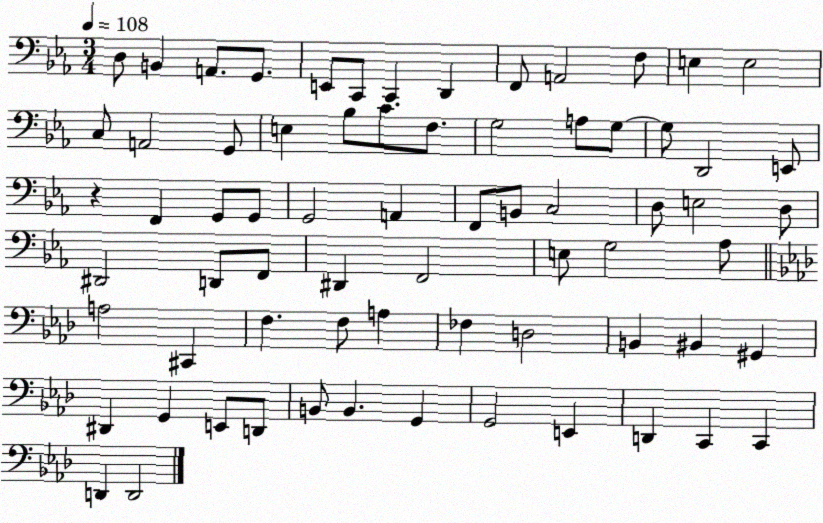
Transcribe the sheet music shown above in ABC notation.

X:1
T:
M:3/4
L:1/8
Q:1/4=108
K:Eb clef=bass
D, =B,,2 =A,,3/2 G,,3/2 | =E,, C,, C,,2 D,,2 | F,, =A,,4 F, | =E,2 =E,4 |
C, =A,,4 G,, | =E,2 B, C3/2 F,3/2 | G,4 =A, G,- | G, D,,4 =E,, |
z2 F,,2 G,, G,, | G,,4 =A,,2 | F,, =B,, C,4 | D, =E,4 D, |
^D,,4 =D,, F,, | ^D,,2 F,,4 | =E, G,4 A, ||
K:Fm clef=bass
=A,4 ^C,,2 | F,3 F, =A,2 | _F,2 =D,4 | =B,,2 ^B,,2 ^G,,2 |
^D,,2 G,,2 =E,, =D,, | =B,, =B,,3 G,,2 | G,,4 =E,,2 | =D,,2 C,,2 C,,2 |
=D,,2 =D,,4 |]